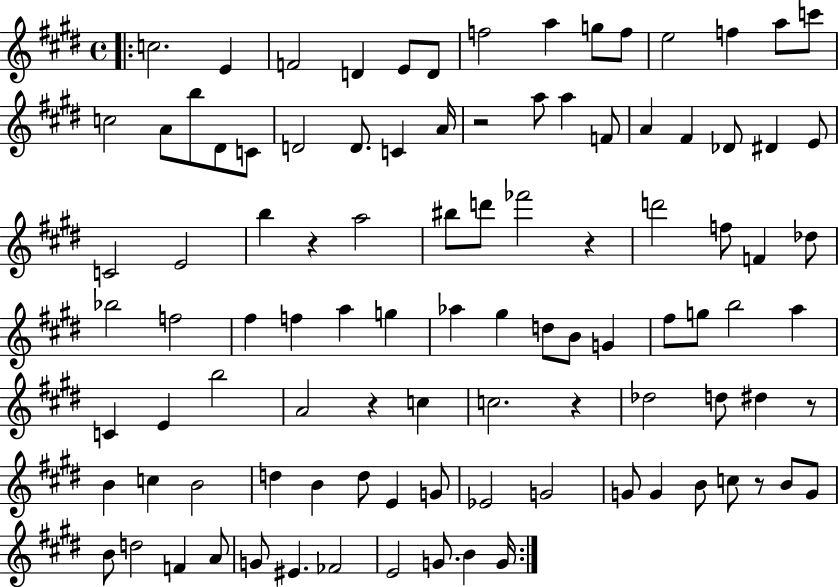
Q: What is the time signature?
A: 4/4